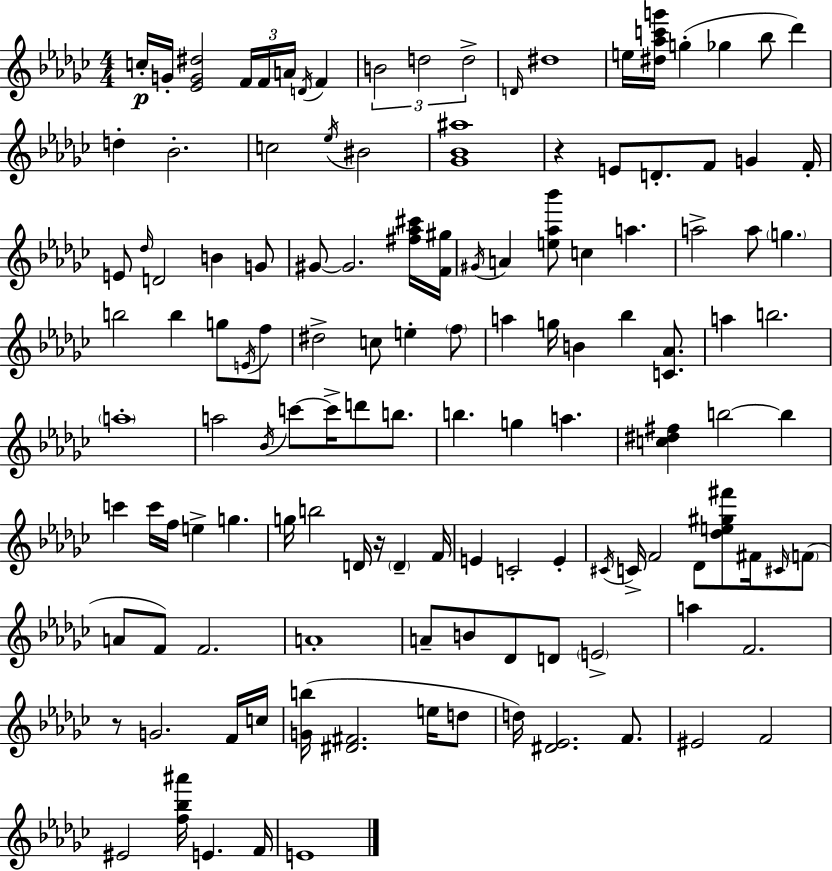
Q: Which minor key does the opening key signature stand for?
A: Eb minor